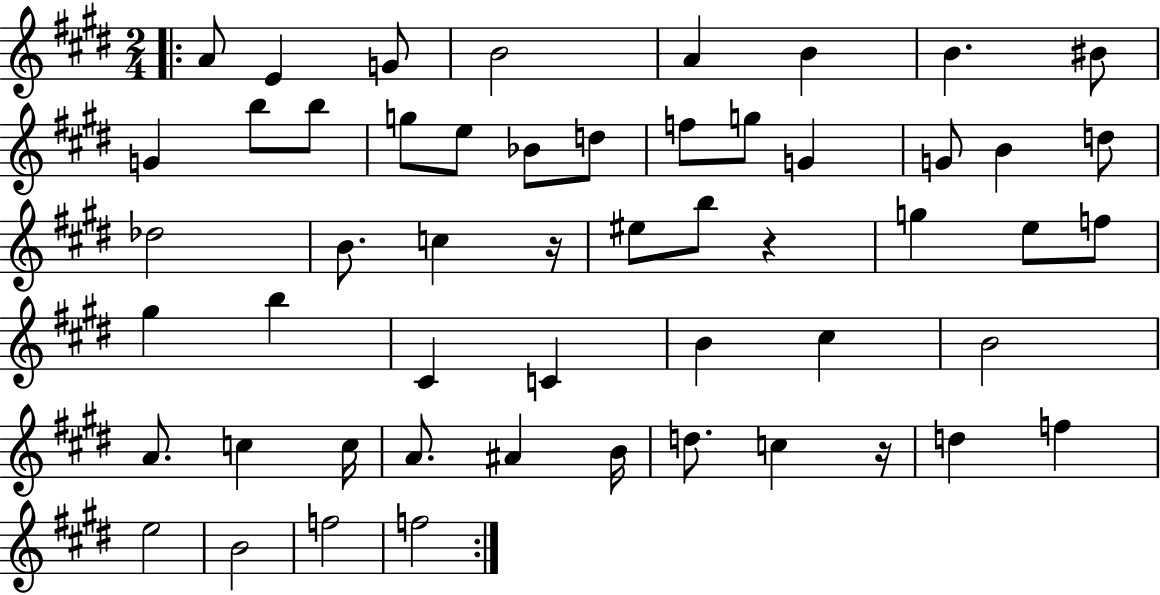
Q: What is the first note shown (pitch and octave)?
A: A4